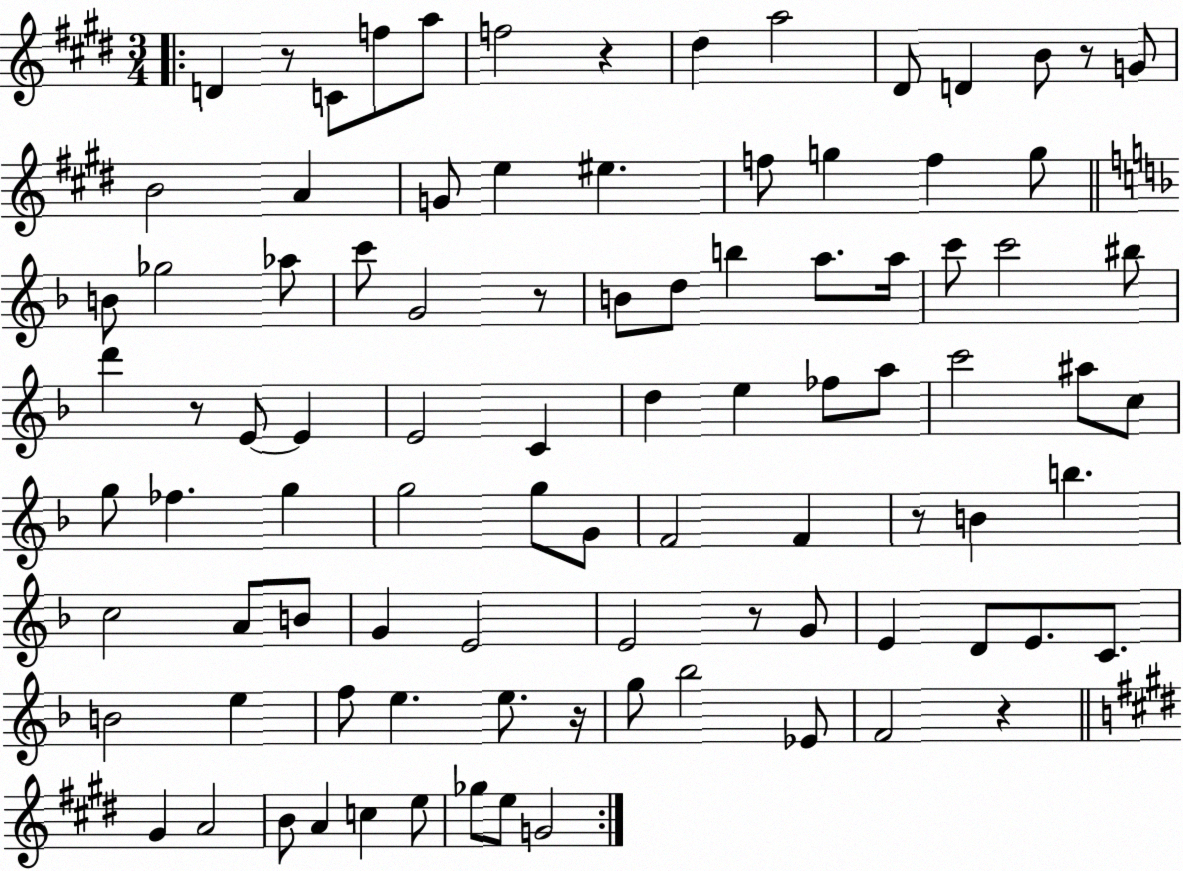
X:1
T:
M:3/4
L:1/8
K:E
|: =D2 z =C =f a | =f4 z2 | d2 a4 | D =D2 B z =G |
B4 A2 | =G e2 ^e3 | =f =g2 =f2 =g ||
K:Dm
=B _g4 _a | c' G4 z | =B d =b2 a3/2 a/2 | c' c'4 ^b |
d'2 z E- E2 | E4 C2 | d2 e2 _f a | c'4 ^a c |
g _f3 g2 | g4 g G | F4 F2 | z =B2 =b3 |
c4 A =B | G2 E4 | E4 z G | E2 D E3/2 C3/2 |
=B4 e2 | f e3 e3/2 z/2 | g b4 _E | F4 z2 ||
K:E
G2 A4 | B A2 =c2 e | _g e =G4 :|